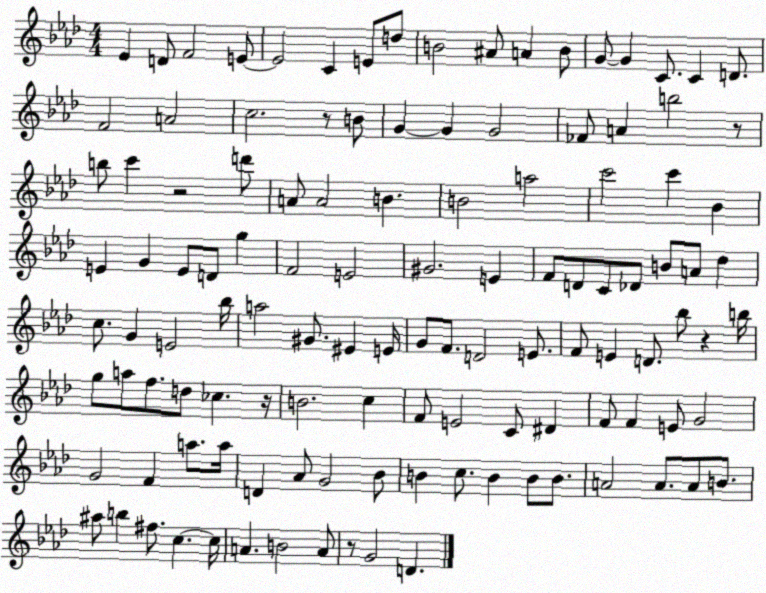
X:1
T:
M:4/4
L:1/8
K:Ab
E2 =D F4 =E- | =E4 C2 =E =d | =B4 ^A =A2 =B | G- G2 C3/2 C2 =D3/2 |
F4 =A4 | c6 z =B | G2- G2 G4 | _F =A2 =b4 z |
=b c'2 z4 =d' | =A =A4 =B3 | =B4 =a4 | c'4 c'2 B2 |
=E2 G2 =E =D g2 | F4 =E4 | ^G6 =E2 | F =D C _D =B =A _d2 |
c3/2 G2 =E4 b/2 | =a4 ^G3/2 ^E2 =E/2 | G F3/2 =D4 =E3/2 | F =E2 =D3/2 b z2 =b/2 |
g =a f3/2 =d _c3 z/2 | =B6 c2 | F =E4 C ^D2 | F F2 =E G4 |
G4 F2 =a3/2 =a/2 | =D2 A G4 B | =B2 c3/2 =B2 =B =B3/2 | =A4 =A3/2 =A =B3/2 |
^a =b2 ^f3/2 c3- c/2 | =A3 =B4 =A | z G4 =D3 |]